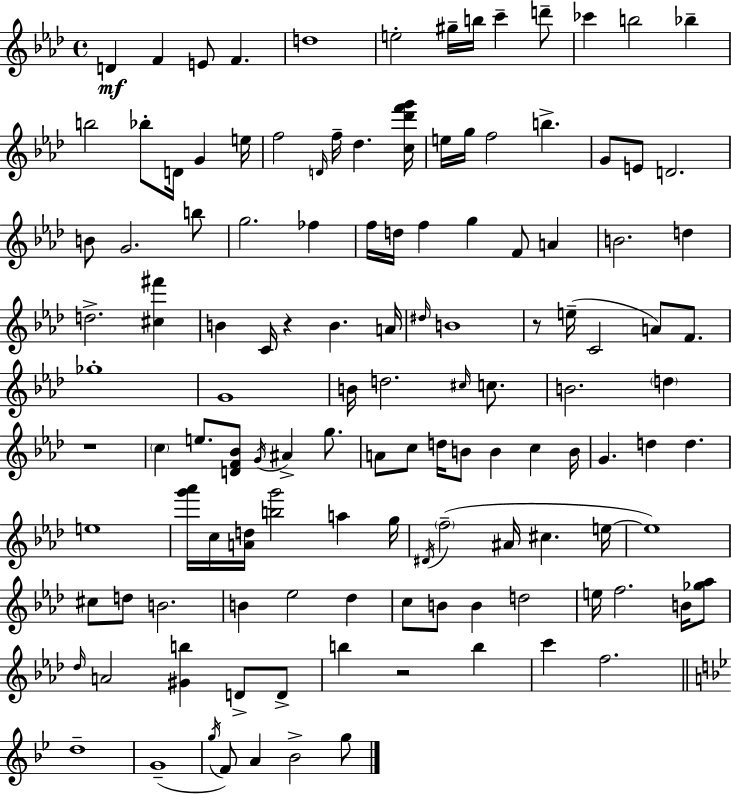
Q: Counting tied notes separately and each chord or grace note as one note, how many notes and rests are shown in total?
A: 126